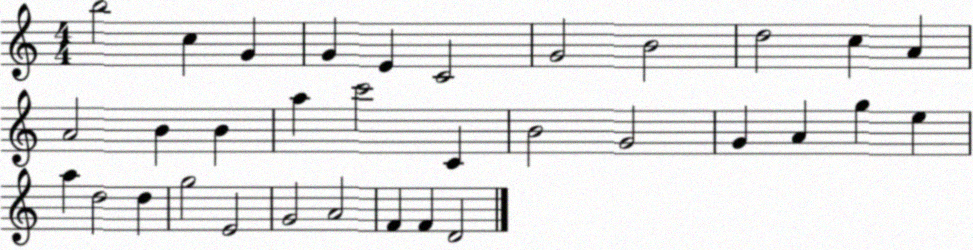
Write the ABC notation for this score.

X:1
T:
M:4/4
L:1/8
K:C
b4 c2 G2 | G2 E2 C4 | G4 B4 | d4 c2 A2 |
A4 B2 B2 | a2 c'4 C2 | B4 G4 | G2 A2 g2 e2 |
a2 d4 d2 | g4 E4 | G4 A4 | F2 F2 D4 |]